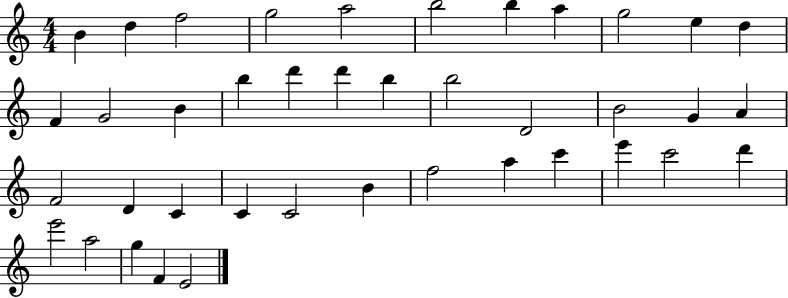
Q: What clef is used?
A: treble